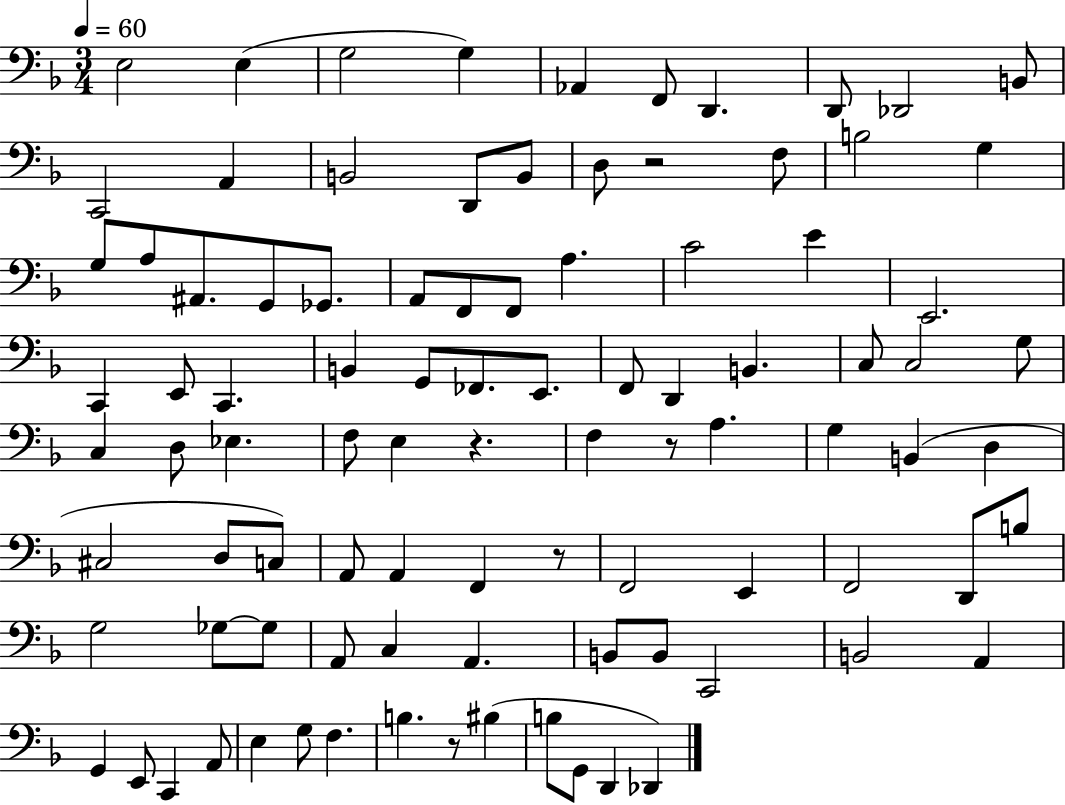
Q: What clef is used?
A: bass